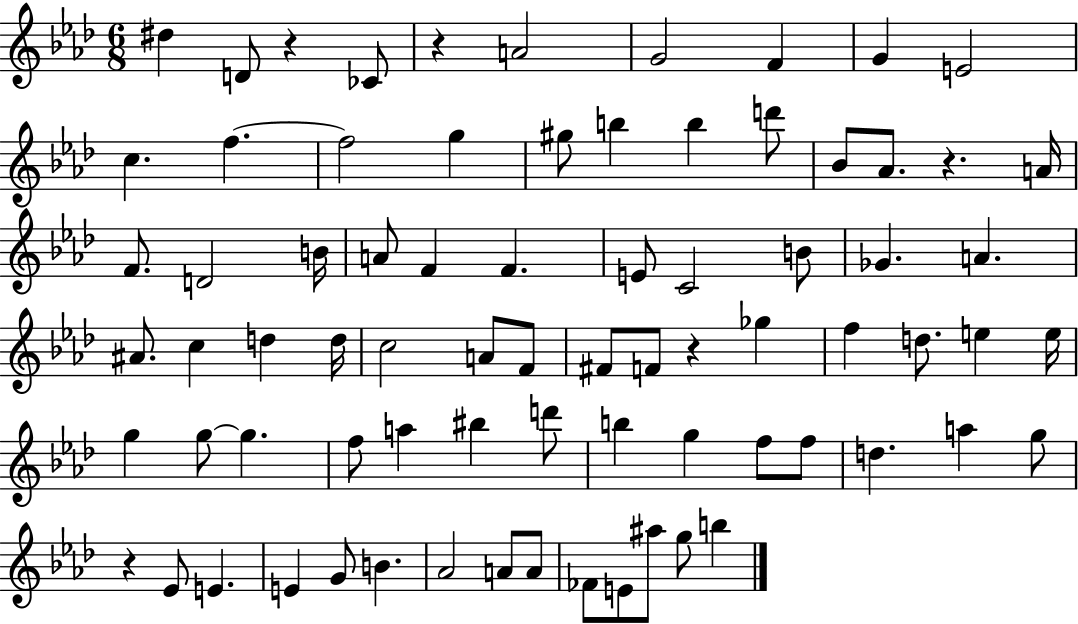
X:1
T:
M:6/8
L:1/8
K:Ab
^d2 =D z2 _C | z2 =A4 | G4 F2 | G2 =E4 |
c3 f3- | f4 g2 | ^g =b2 =b2 =d' | B A3/2 z3 =A/2 |
F3/2 =D4 =B/2 | =A F2 F3 | =E C4 =B | _G3 =A3 |
^A3/2 c2 =d2 =d/2 | c4 =A F | ^F =F z2 _g2 | f2 =d3/2 =e2 =e/2 |
g2 g- g3 | f =a2 ^b2 =d' | =b2 g2 f f | =d3 =a2 g |
z2 E =E3 | =E2 G =B3 | A4 =A =A | _F =E ^a g =b2 |]